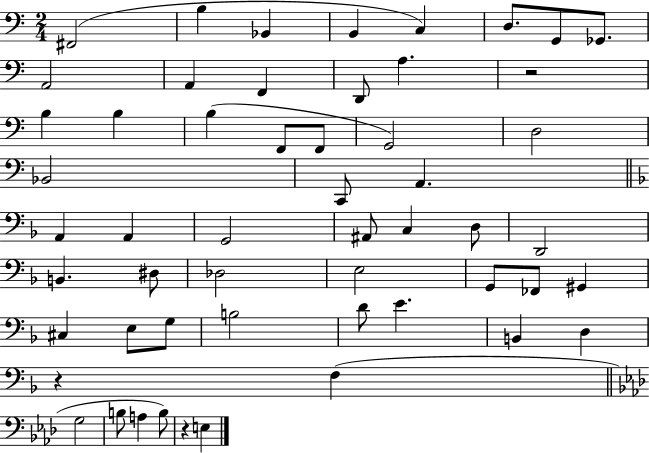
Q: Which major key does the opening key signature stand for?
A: C major